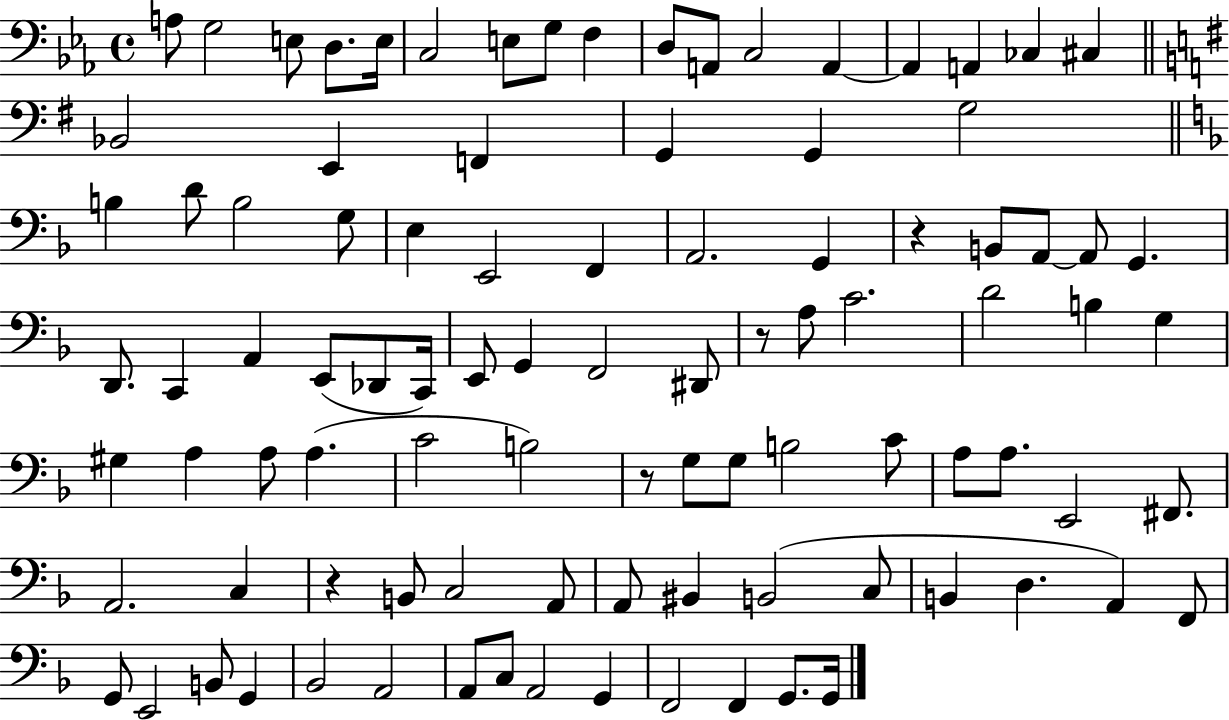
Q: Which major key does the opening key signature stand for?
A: Eb major